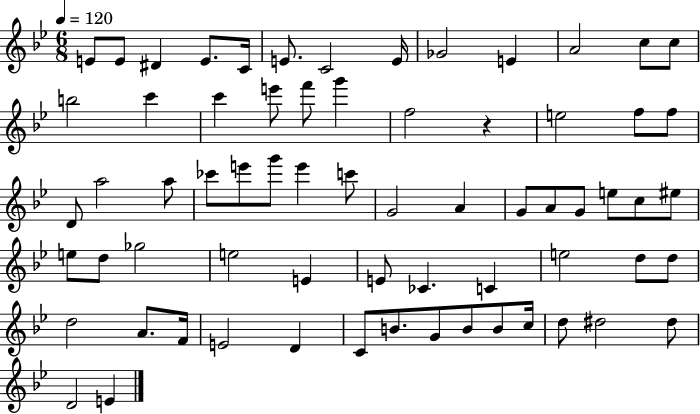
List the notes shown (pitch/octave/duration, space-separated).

E4/e E4/e D#4/q E4/e. C4/s E4/e. C4/h E4/s Gb4/h E4/q A4/h C5/e C5/e B5/h C6/q C6/q E6/e F6/e G6/q F5/h R/q E5/h F5/e F5/e D4/e A5/h A5/e Cb6/e E6/e G6/e E6/q C6/e G4/h A4/q G4/e A4/e G4/e E5/e C5/e E#5/e E5/e D5/e Gb5/h E5/h E4/q E4/e Cb4/q. C4/q E5/h D5/e D5/e D5/h A4/e. F4/s E4/h D4/q C4/e B4/e. G4/e B4/e B4/e C5/s D5/e D#5/h D#5/e D4/h E4/q